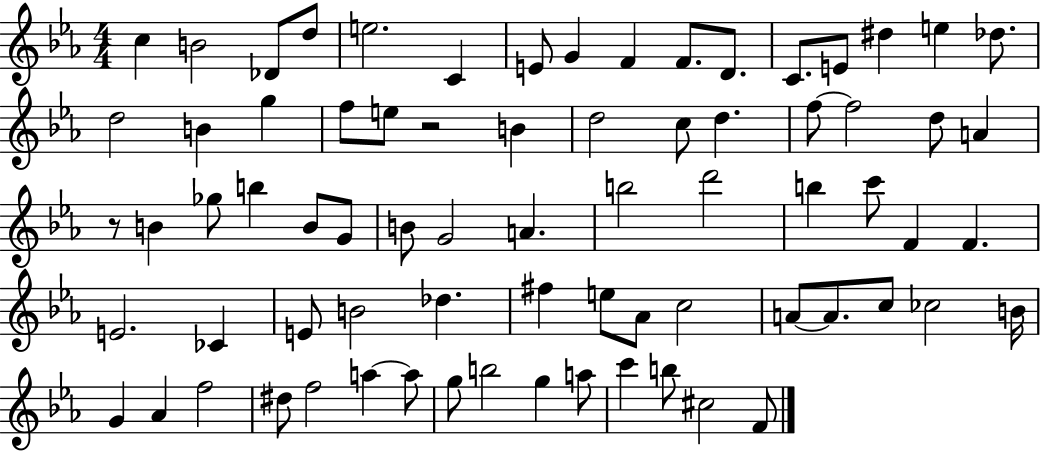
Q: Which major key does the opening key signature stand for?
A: Eb major